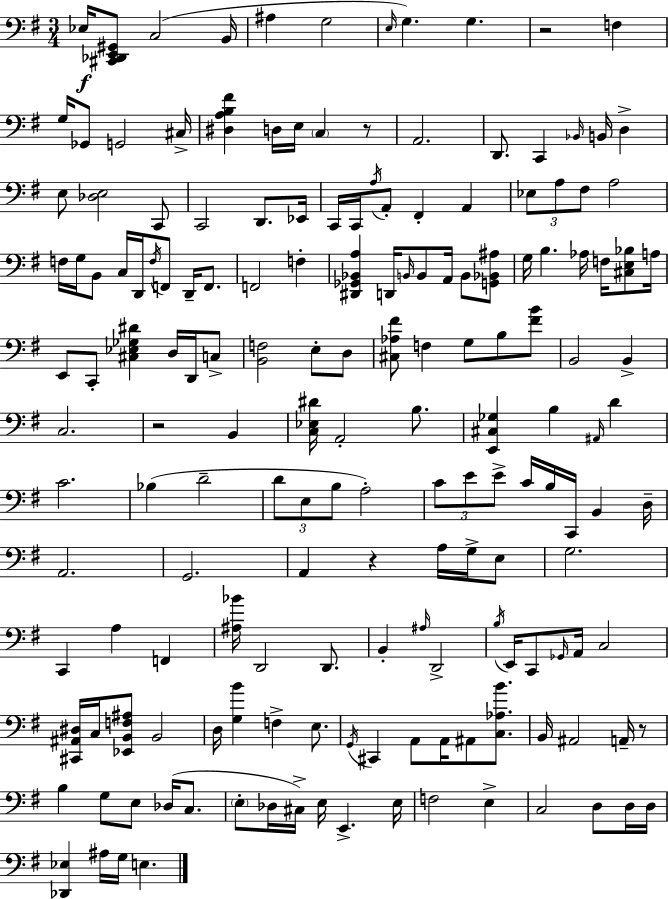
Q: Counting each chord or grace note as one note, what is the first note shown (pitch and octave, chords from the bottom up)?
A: Eb3